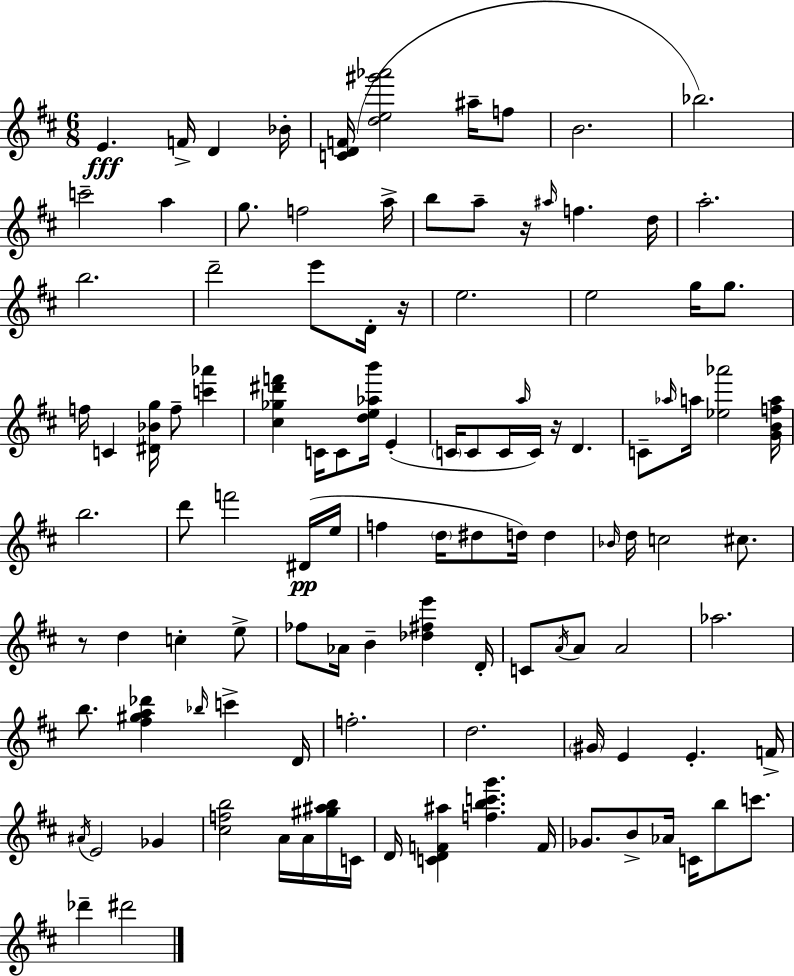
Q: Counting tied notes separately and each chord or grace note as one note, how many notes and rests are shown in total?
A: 112